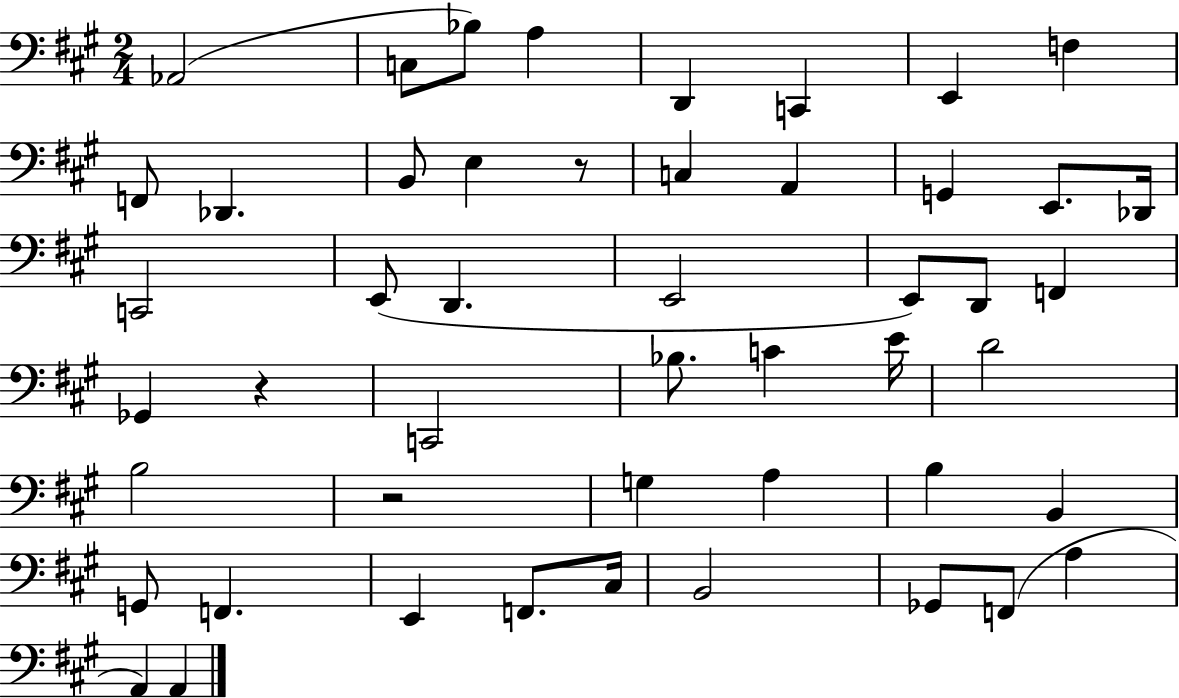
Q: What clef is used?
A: bass